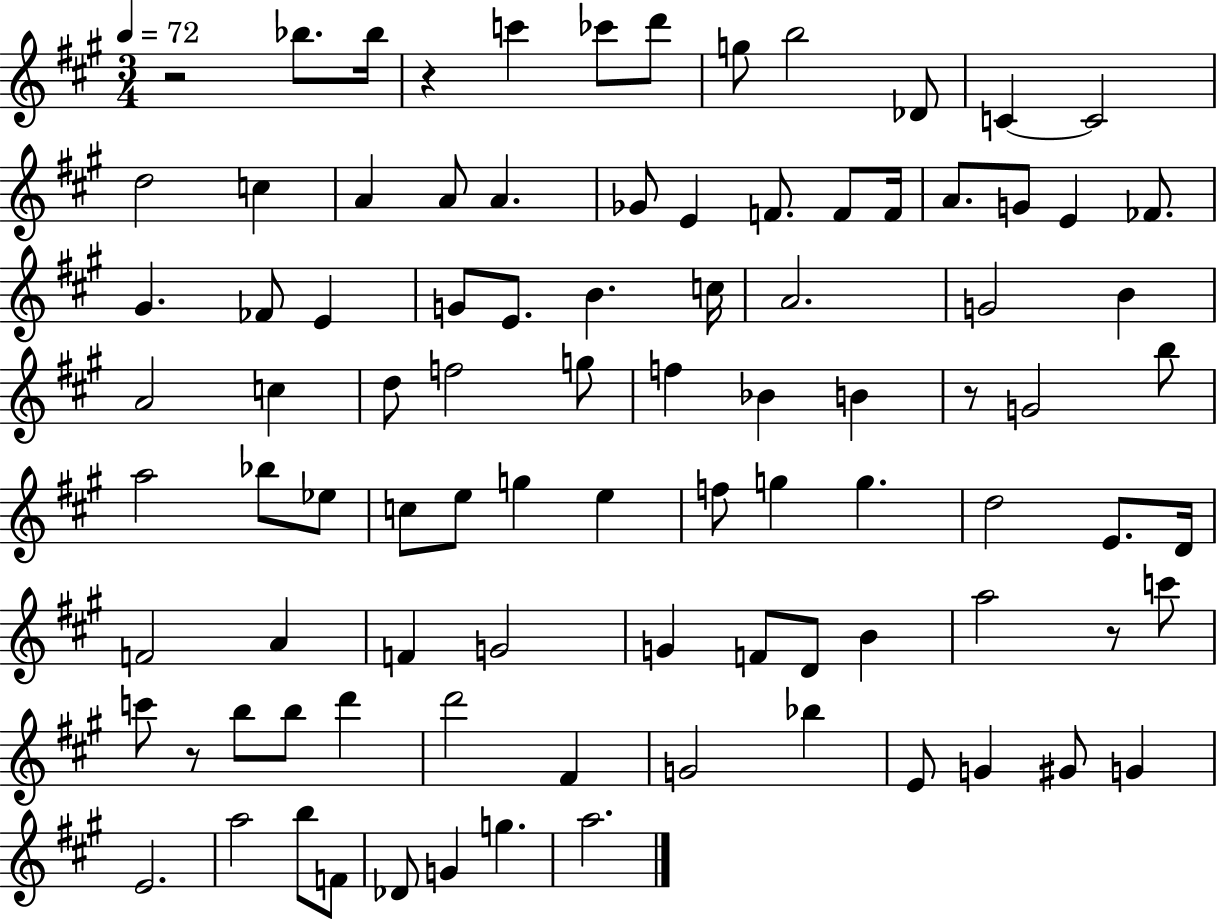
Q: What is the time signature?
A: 3/4